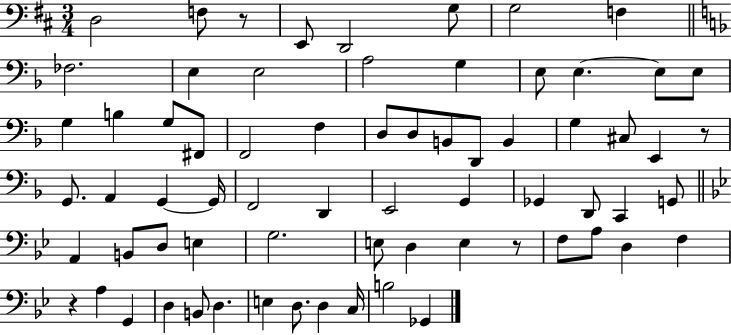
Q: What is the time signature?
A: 3/4